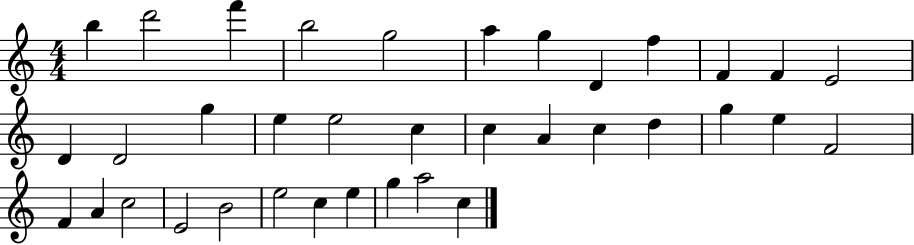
X:1
T:
M:4/4
L:1/8
K:C
b2 d'4 f'2 | b4 g4 | a2 g2 D2 f2 | F2 F2 E4 |
D2 D4 g2 | e2 e4 c2 | c2 A2 c2 d2 | g2 e2 F4 |
F2 A2 c4 | E4 B4 | e4 c2 e2 | g2 a4 c2 |]